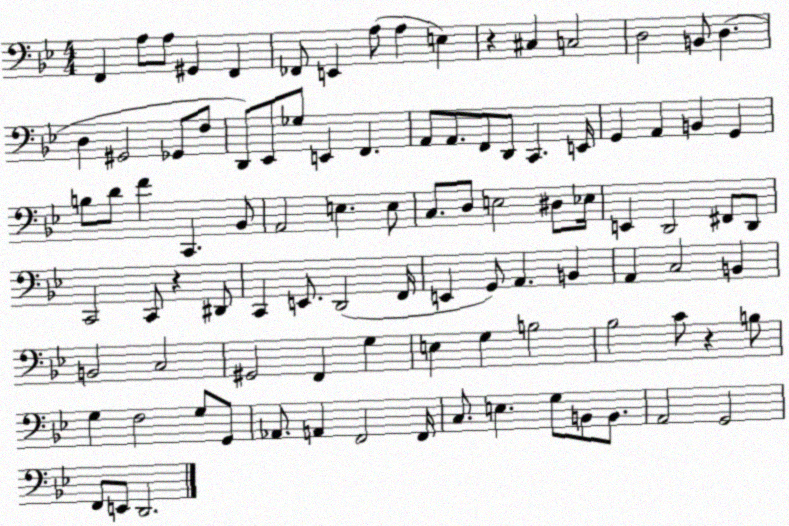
X:1
T:
M:4/4
L:1/8
K:Bb clef=bass
F,,2 A, A, ^G,,2 F,,2 | _F,, =E,,2 (A, A,2 =E,2) | z2 ^C,2 =C,4 | D,4 =B,, (D,3 |
D,2 ^G,,4 _G,, F, | D,,) E,, _G, =E,,2 F,,3 | A,, A,,3/2 F,, D,, C,,3 =E,,/2 | G,,2 A,,2 =B,,2 G,,2 |
=B, D F2 C,,3 _B,, | A,,4 =E,3 =E, | C,3/2 D, =E,4 ^D, _E,/2 | =E,,2 D,,4 ^F,, D,, |
C,,4 C,, z2 ^D,, | C,,2 =E,,3/2 (D,,4 F,,/2 | =E,,2 G,,) A,,3 =B,,2 | A,,2 C,4 =B,,2 |
=B,,4 C,4 | ^G,,4 F,,2 =G,2 | =E,2 G,2 =B,4 | B,4 C z2 =B, |
G,2 F,4 G, G,, | _A,,3/2 =A,,2 F,,4 F,,/2 | C,3/2 =E,3 G, =B,, =B,,3/2 | A,,4 G,,4 |
F,, =E,, D,,6 |]